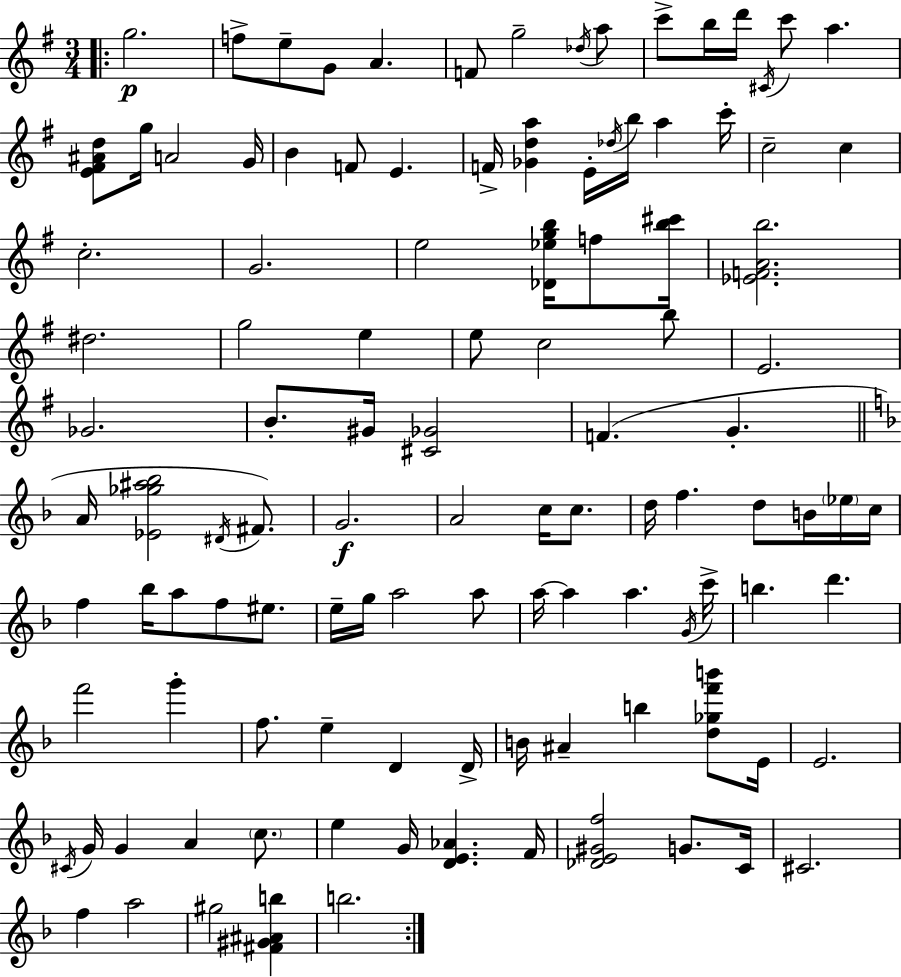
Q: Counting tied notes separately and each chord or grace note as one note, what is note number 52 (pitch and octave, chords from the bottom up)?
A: A4